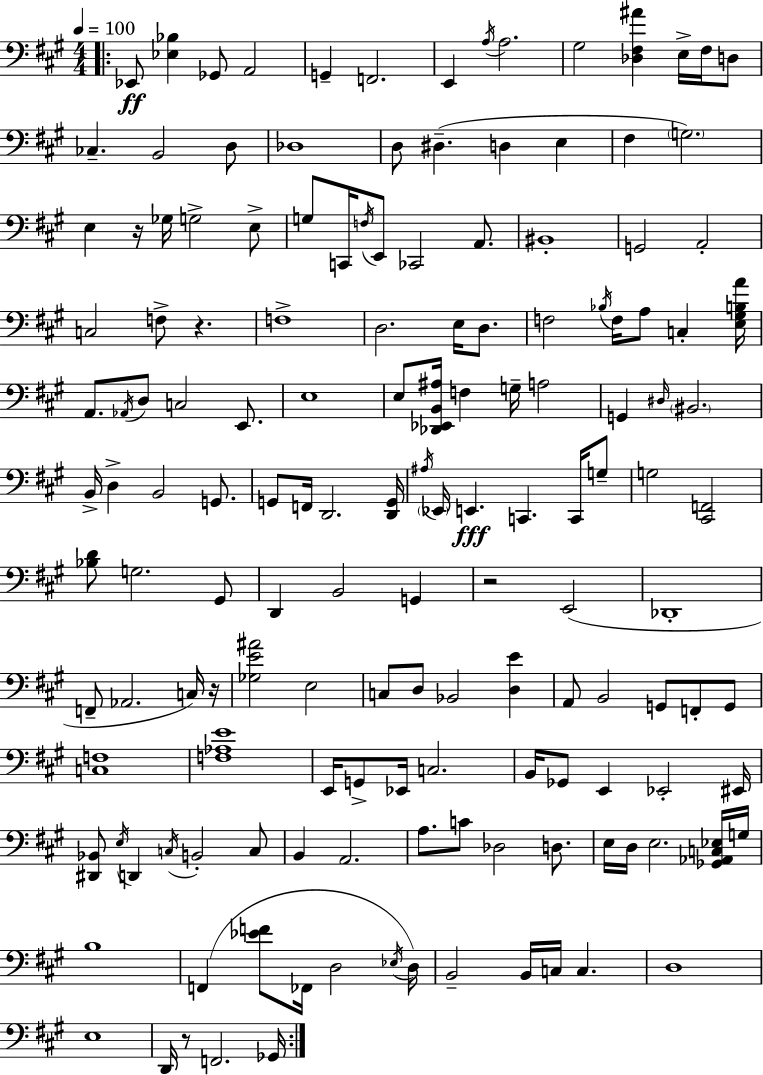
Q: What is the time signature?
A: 4/4